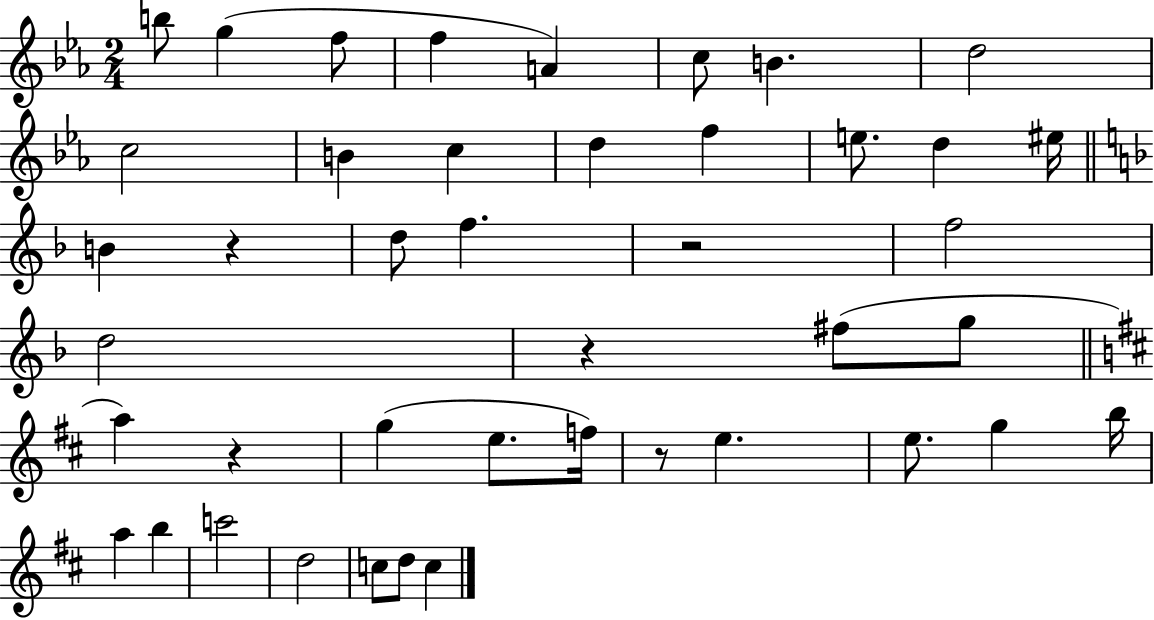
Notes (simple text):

B5/e G5/q F5/e F5/q A4/q C5/e B4/q. D5/h C5/h B4/q C5/q D5/q F5/q E5/e. D5/q E#5/s B4/q R/q D5/e F5/q. R/h F5/h D5/h R/q F#5/e G5/e A5/q R/q G5/q E5/e. F5/s R/e E5/q. E5/e. G5/q B5/s A5/q B5/q C6/h D5/h C5/e D5/e C5/q